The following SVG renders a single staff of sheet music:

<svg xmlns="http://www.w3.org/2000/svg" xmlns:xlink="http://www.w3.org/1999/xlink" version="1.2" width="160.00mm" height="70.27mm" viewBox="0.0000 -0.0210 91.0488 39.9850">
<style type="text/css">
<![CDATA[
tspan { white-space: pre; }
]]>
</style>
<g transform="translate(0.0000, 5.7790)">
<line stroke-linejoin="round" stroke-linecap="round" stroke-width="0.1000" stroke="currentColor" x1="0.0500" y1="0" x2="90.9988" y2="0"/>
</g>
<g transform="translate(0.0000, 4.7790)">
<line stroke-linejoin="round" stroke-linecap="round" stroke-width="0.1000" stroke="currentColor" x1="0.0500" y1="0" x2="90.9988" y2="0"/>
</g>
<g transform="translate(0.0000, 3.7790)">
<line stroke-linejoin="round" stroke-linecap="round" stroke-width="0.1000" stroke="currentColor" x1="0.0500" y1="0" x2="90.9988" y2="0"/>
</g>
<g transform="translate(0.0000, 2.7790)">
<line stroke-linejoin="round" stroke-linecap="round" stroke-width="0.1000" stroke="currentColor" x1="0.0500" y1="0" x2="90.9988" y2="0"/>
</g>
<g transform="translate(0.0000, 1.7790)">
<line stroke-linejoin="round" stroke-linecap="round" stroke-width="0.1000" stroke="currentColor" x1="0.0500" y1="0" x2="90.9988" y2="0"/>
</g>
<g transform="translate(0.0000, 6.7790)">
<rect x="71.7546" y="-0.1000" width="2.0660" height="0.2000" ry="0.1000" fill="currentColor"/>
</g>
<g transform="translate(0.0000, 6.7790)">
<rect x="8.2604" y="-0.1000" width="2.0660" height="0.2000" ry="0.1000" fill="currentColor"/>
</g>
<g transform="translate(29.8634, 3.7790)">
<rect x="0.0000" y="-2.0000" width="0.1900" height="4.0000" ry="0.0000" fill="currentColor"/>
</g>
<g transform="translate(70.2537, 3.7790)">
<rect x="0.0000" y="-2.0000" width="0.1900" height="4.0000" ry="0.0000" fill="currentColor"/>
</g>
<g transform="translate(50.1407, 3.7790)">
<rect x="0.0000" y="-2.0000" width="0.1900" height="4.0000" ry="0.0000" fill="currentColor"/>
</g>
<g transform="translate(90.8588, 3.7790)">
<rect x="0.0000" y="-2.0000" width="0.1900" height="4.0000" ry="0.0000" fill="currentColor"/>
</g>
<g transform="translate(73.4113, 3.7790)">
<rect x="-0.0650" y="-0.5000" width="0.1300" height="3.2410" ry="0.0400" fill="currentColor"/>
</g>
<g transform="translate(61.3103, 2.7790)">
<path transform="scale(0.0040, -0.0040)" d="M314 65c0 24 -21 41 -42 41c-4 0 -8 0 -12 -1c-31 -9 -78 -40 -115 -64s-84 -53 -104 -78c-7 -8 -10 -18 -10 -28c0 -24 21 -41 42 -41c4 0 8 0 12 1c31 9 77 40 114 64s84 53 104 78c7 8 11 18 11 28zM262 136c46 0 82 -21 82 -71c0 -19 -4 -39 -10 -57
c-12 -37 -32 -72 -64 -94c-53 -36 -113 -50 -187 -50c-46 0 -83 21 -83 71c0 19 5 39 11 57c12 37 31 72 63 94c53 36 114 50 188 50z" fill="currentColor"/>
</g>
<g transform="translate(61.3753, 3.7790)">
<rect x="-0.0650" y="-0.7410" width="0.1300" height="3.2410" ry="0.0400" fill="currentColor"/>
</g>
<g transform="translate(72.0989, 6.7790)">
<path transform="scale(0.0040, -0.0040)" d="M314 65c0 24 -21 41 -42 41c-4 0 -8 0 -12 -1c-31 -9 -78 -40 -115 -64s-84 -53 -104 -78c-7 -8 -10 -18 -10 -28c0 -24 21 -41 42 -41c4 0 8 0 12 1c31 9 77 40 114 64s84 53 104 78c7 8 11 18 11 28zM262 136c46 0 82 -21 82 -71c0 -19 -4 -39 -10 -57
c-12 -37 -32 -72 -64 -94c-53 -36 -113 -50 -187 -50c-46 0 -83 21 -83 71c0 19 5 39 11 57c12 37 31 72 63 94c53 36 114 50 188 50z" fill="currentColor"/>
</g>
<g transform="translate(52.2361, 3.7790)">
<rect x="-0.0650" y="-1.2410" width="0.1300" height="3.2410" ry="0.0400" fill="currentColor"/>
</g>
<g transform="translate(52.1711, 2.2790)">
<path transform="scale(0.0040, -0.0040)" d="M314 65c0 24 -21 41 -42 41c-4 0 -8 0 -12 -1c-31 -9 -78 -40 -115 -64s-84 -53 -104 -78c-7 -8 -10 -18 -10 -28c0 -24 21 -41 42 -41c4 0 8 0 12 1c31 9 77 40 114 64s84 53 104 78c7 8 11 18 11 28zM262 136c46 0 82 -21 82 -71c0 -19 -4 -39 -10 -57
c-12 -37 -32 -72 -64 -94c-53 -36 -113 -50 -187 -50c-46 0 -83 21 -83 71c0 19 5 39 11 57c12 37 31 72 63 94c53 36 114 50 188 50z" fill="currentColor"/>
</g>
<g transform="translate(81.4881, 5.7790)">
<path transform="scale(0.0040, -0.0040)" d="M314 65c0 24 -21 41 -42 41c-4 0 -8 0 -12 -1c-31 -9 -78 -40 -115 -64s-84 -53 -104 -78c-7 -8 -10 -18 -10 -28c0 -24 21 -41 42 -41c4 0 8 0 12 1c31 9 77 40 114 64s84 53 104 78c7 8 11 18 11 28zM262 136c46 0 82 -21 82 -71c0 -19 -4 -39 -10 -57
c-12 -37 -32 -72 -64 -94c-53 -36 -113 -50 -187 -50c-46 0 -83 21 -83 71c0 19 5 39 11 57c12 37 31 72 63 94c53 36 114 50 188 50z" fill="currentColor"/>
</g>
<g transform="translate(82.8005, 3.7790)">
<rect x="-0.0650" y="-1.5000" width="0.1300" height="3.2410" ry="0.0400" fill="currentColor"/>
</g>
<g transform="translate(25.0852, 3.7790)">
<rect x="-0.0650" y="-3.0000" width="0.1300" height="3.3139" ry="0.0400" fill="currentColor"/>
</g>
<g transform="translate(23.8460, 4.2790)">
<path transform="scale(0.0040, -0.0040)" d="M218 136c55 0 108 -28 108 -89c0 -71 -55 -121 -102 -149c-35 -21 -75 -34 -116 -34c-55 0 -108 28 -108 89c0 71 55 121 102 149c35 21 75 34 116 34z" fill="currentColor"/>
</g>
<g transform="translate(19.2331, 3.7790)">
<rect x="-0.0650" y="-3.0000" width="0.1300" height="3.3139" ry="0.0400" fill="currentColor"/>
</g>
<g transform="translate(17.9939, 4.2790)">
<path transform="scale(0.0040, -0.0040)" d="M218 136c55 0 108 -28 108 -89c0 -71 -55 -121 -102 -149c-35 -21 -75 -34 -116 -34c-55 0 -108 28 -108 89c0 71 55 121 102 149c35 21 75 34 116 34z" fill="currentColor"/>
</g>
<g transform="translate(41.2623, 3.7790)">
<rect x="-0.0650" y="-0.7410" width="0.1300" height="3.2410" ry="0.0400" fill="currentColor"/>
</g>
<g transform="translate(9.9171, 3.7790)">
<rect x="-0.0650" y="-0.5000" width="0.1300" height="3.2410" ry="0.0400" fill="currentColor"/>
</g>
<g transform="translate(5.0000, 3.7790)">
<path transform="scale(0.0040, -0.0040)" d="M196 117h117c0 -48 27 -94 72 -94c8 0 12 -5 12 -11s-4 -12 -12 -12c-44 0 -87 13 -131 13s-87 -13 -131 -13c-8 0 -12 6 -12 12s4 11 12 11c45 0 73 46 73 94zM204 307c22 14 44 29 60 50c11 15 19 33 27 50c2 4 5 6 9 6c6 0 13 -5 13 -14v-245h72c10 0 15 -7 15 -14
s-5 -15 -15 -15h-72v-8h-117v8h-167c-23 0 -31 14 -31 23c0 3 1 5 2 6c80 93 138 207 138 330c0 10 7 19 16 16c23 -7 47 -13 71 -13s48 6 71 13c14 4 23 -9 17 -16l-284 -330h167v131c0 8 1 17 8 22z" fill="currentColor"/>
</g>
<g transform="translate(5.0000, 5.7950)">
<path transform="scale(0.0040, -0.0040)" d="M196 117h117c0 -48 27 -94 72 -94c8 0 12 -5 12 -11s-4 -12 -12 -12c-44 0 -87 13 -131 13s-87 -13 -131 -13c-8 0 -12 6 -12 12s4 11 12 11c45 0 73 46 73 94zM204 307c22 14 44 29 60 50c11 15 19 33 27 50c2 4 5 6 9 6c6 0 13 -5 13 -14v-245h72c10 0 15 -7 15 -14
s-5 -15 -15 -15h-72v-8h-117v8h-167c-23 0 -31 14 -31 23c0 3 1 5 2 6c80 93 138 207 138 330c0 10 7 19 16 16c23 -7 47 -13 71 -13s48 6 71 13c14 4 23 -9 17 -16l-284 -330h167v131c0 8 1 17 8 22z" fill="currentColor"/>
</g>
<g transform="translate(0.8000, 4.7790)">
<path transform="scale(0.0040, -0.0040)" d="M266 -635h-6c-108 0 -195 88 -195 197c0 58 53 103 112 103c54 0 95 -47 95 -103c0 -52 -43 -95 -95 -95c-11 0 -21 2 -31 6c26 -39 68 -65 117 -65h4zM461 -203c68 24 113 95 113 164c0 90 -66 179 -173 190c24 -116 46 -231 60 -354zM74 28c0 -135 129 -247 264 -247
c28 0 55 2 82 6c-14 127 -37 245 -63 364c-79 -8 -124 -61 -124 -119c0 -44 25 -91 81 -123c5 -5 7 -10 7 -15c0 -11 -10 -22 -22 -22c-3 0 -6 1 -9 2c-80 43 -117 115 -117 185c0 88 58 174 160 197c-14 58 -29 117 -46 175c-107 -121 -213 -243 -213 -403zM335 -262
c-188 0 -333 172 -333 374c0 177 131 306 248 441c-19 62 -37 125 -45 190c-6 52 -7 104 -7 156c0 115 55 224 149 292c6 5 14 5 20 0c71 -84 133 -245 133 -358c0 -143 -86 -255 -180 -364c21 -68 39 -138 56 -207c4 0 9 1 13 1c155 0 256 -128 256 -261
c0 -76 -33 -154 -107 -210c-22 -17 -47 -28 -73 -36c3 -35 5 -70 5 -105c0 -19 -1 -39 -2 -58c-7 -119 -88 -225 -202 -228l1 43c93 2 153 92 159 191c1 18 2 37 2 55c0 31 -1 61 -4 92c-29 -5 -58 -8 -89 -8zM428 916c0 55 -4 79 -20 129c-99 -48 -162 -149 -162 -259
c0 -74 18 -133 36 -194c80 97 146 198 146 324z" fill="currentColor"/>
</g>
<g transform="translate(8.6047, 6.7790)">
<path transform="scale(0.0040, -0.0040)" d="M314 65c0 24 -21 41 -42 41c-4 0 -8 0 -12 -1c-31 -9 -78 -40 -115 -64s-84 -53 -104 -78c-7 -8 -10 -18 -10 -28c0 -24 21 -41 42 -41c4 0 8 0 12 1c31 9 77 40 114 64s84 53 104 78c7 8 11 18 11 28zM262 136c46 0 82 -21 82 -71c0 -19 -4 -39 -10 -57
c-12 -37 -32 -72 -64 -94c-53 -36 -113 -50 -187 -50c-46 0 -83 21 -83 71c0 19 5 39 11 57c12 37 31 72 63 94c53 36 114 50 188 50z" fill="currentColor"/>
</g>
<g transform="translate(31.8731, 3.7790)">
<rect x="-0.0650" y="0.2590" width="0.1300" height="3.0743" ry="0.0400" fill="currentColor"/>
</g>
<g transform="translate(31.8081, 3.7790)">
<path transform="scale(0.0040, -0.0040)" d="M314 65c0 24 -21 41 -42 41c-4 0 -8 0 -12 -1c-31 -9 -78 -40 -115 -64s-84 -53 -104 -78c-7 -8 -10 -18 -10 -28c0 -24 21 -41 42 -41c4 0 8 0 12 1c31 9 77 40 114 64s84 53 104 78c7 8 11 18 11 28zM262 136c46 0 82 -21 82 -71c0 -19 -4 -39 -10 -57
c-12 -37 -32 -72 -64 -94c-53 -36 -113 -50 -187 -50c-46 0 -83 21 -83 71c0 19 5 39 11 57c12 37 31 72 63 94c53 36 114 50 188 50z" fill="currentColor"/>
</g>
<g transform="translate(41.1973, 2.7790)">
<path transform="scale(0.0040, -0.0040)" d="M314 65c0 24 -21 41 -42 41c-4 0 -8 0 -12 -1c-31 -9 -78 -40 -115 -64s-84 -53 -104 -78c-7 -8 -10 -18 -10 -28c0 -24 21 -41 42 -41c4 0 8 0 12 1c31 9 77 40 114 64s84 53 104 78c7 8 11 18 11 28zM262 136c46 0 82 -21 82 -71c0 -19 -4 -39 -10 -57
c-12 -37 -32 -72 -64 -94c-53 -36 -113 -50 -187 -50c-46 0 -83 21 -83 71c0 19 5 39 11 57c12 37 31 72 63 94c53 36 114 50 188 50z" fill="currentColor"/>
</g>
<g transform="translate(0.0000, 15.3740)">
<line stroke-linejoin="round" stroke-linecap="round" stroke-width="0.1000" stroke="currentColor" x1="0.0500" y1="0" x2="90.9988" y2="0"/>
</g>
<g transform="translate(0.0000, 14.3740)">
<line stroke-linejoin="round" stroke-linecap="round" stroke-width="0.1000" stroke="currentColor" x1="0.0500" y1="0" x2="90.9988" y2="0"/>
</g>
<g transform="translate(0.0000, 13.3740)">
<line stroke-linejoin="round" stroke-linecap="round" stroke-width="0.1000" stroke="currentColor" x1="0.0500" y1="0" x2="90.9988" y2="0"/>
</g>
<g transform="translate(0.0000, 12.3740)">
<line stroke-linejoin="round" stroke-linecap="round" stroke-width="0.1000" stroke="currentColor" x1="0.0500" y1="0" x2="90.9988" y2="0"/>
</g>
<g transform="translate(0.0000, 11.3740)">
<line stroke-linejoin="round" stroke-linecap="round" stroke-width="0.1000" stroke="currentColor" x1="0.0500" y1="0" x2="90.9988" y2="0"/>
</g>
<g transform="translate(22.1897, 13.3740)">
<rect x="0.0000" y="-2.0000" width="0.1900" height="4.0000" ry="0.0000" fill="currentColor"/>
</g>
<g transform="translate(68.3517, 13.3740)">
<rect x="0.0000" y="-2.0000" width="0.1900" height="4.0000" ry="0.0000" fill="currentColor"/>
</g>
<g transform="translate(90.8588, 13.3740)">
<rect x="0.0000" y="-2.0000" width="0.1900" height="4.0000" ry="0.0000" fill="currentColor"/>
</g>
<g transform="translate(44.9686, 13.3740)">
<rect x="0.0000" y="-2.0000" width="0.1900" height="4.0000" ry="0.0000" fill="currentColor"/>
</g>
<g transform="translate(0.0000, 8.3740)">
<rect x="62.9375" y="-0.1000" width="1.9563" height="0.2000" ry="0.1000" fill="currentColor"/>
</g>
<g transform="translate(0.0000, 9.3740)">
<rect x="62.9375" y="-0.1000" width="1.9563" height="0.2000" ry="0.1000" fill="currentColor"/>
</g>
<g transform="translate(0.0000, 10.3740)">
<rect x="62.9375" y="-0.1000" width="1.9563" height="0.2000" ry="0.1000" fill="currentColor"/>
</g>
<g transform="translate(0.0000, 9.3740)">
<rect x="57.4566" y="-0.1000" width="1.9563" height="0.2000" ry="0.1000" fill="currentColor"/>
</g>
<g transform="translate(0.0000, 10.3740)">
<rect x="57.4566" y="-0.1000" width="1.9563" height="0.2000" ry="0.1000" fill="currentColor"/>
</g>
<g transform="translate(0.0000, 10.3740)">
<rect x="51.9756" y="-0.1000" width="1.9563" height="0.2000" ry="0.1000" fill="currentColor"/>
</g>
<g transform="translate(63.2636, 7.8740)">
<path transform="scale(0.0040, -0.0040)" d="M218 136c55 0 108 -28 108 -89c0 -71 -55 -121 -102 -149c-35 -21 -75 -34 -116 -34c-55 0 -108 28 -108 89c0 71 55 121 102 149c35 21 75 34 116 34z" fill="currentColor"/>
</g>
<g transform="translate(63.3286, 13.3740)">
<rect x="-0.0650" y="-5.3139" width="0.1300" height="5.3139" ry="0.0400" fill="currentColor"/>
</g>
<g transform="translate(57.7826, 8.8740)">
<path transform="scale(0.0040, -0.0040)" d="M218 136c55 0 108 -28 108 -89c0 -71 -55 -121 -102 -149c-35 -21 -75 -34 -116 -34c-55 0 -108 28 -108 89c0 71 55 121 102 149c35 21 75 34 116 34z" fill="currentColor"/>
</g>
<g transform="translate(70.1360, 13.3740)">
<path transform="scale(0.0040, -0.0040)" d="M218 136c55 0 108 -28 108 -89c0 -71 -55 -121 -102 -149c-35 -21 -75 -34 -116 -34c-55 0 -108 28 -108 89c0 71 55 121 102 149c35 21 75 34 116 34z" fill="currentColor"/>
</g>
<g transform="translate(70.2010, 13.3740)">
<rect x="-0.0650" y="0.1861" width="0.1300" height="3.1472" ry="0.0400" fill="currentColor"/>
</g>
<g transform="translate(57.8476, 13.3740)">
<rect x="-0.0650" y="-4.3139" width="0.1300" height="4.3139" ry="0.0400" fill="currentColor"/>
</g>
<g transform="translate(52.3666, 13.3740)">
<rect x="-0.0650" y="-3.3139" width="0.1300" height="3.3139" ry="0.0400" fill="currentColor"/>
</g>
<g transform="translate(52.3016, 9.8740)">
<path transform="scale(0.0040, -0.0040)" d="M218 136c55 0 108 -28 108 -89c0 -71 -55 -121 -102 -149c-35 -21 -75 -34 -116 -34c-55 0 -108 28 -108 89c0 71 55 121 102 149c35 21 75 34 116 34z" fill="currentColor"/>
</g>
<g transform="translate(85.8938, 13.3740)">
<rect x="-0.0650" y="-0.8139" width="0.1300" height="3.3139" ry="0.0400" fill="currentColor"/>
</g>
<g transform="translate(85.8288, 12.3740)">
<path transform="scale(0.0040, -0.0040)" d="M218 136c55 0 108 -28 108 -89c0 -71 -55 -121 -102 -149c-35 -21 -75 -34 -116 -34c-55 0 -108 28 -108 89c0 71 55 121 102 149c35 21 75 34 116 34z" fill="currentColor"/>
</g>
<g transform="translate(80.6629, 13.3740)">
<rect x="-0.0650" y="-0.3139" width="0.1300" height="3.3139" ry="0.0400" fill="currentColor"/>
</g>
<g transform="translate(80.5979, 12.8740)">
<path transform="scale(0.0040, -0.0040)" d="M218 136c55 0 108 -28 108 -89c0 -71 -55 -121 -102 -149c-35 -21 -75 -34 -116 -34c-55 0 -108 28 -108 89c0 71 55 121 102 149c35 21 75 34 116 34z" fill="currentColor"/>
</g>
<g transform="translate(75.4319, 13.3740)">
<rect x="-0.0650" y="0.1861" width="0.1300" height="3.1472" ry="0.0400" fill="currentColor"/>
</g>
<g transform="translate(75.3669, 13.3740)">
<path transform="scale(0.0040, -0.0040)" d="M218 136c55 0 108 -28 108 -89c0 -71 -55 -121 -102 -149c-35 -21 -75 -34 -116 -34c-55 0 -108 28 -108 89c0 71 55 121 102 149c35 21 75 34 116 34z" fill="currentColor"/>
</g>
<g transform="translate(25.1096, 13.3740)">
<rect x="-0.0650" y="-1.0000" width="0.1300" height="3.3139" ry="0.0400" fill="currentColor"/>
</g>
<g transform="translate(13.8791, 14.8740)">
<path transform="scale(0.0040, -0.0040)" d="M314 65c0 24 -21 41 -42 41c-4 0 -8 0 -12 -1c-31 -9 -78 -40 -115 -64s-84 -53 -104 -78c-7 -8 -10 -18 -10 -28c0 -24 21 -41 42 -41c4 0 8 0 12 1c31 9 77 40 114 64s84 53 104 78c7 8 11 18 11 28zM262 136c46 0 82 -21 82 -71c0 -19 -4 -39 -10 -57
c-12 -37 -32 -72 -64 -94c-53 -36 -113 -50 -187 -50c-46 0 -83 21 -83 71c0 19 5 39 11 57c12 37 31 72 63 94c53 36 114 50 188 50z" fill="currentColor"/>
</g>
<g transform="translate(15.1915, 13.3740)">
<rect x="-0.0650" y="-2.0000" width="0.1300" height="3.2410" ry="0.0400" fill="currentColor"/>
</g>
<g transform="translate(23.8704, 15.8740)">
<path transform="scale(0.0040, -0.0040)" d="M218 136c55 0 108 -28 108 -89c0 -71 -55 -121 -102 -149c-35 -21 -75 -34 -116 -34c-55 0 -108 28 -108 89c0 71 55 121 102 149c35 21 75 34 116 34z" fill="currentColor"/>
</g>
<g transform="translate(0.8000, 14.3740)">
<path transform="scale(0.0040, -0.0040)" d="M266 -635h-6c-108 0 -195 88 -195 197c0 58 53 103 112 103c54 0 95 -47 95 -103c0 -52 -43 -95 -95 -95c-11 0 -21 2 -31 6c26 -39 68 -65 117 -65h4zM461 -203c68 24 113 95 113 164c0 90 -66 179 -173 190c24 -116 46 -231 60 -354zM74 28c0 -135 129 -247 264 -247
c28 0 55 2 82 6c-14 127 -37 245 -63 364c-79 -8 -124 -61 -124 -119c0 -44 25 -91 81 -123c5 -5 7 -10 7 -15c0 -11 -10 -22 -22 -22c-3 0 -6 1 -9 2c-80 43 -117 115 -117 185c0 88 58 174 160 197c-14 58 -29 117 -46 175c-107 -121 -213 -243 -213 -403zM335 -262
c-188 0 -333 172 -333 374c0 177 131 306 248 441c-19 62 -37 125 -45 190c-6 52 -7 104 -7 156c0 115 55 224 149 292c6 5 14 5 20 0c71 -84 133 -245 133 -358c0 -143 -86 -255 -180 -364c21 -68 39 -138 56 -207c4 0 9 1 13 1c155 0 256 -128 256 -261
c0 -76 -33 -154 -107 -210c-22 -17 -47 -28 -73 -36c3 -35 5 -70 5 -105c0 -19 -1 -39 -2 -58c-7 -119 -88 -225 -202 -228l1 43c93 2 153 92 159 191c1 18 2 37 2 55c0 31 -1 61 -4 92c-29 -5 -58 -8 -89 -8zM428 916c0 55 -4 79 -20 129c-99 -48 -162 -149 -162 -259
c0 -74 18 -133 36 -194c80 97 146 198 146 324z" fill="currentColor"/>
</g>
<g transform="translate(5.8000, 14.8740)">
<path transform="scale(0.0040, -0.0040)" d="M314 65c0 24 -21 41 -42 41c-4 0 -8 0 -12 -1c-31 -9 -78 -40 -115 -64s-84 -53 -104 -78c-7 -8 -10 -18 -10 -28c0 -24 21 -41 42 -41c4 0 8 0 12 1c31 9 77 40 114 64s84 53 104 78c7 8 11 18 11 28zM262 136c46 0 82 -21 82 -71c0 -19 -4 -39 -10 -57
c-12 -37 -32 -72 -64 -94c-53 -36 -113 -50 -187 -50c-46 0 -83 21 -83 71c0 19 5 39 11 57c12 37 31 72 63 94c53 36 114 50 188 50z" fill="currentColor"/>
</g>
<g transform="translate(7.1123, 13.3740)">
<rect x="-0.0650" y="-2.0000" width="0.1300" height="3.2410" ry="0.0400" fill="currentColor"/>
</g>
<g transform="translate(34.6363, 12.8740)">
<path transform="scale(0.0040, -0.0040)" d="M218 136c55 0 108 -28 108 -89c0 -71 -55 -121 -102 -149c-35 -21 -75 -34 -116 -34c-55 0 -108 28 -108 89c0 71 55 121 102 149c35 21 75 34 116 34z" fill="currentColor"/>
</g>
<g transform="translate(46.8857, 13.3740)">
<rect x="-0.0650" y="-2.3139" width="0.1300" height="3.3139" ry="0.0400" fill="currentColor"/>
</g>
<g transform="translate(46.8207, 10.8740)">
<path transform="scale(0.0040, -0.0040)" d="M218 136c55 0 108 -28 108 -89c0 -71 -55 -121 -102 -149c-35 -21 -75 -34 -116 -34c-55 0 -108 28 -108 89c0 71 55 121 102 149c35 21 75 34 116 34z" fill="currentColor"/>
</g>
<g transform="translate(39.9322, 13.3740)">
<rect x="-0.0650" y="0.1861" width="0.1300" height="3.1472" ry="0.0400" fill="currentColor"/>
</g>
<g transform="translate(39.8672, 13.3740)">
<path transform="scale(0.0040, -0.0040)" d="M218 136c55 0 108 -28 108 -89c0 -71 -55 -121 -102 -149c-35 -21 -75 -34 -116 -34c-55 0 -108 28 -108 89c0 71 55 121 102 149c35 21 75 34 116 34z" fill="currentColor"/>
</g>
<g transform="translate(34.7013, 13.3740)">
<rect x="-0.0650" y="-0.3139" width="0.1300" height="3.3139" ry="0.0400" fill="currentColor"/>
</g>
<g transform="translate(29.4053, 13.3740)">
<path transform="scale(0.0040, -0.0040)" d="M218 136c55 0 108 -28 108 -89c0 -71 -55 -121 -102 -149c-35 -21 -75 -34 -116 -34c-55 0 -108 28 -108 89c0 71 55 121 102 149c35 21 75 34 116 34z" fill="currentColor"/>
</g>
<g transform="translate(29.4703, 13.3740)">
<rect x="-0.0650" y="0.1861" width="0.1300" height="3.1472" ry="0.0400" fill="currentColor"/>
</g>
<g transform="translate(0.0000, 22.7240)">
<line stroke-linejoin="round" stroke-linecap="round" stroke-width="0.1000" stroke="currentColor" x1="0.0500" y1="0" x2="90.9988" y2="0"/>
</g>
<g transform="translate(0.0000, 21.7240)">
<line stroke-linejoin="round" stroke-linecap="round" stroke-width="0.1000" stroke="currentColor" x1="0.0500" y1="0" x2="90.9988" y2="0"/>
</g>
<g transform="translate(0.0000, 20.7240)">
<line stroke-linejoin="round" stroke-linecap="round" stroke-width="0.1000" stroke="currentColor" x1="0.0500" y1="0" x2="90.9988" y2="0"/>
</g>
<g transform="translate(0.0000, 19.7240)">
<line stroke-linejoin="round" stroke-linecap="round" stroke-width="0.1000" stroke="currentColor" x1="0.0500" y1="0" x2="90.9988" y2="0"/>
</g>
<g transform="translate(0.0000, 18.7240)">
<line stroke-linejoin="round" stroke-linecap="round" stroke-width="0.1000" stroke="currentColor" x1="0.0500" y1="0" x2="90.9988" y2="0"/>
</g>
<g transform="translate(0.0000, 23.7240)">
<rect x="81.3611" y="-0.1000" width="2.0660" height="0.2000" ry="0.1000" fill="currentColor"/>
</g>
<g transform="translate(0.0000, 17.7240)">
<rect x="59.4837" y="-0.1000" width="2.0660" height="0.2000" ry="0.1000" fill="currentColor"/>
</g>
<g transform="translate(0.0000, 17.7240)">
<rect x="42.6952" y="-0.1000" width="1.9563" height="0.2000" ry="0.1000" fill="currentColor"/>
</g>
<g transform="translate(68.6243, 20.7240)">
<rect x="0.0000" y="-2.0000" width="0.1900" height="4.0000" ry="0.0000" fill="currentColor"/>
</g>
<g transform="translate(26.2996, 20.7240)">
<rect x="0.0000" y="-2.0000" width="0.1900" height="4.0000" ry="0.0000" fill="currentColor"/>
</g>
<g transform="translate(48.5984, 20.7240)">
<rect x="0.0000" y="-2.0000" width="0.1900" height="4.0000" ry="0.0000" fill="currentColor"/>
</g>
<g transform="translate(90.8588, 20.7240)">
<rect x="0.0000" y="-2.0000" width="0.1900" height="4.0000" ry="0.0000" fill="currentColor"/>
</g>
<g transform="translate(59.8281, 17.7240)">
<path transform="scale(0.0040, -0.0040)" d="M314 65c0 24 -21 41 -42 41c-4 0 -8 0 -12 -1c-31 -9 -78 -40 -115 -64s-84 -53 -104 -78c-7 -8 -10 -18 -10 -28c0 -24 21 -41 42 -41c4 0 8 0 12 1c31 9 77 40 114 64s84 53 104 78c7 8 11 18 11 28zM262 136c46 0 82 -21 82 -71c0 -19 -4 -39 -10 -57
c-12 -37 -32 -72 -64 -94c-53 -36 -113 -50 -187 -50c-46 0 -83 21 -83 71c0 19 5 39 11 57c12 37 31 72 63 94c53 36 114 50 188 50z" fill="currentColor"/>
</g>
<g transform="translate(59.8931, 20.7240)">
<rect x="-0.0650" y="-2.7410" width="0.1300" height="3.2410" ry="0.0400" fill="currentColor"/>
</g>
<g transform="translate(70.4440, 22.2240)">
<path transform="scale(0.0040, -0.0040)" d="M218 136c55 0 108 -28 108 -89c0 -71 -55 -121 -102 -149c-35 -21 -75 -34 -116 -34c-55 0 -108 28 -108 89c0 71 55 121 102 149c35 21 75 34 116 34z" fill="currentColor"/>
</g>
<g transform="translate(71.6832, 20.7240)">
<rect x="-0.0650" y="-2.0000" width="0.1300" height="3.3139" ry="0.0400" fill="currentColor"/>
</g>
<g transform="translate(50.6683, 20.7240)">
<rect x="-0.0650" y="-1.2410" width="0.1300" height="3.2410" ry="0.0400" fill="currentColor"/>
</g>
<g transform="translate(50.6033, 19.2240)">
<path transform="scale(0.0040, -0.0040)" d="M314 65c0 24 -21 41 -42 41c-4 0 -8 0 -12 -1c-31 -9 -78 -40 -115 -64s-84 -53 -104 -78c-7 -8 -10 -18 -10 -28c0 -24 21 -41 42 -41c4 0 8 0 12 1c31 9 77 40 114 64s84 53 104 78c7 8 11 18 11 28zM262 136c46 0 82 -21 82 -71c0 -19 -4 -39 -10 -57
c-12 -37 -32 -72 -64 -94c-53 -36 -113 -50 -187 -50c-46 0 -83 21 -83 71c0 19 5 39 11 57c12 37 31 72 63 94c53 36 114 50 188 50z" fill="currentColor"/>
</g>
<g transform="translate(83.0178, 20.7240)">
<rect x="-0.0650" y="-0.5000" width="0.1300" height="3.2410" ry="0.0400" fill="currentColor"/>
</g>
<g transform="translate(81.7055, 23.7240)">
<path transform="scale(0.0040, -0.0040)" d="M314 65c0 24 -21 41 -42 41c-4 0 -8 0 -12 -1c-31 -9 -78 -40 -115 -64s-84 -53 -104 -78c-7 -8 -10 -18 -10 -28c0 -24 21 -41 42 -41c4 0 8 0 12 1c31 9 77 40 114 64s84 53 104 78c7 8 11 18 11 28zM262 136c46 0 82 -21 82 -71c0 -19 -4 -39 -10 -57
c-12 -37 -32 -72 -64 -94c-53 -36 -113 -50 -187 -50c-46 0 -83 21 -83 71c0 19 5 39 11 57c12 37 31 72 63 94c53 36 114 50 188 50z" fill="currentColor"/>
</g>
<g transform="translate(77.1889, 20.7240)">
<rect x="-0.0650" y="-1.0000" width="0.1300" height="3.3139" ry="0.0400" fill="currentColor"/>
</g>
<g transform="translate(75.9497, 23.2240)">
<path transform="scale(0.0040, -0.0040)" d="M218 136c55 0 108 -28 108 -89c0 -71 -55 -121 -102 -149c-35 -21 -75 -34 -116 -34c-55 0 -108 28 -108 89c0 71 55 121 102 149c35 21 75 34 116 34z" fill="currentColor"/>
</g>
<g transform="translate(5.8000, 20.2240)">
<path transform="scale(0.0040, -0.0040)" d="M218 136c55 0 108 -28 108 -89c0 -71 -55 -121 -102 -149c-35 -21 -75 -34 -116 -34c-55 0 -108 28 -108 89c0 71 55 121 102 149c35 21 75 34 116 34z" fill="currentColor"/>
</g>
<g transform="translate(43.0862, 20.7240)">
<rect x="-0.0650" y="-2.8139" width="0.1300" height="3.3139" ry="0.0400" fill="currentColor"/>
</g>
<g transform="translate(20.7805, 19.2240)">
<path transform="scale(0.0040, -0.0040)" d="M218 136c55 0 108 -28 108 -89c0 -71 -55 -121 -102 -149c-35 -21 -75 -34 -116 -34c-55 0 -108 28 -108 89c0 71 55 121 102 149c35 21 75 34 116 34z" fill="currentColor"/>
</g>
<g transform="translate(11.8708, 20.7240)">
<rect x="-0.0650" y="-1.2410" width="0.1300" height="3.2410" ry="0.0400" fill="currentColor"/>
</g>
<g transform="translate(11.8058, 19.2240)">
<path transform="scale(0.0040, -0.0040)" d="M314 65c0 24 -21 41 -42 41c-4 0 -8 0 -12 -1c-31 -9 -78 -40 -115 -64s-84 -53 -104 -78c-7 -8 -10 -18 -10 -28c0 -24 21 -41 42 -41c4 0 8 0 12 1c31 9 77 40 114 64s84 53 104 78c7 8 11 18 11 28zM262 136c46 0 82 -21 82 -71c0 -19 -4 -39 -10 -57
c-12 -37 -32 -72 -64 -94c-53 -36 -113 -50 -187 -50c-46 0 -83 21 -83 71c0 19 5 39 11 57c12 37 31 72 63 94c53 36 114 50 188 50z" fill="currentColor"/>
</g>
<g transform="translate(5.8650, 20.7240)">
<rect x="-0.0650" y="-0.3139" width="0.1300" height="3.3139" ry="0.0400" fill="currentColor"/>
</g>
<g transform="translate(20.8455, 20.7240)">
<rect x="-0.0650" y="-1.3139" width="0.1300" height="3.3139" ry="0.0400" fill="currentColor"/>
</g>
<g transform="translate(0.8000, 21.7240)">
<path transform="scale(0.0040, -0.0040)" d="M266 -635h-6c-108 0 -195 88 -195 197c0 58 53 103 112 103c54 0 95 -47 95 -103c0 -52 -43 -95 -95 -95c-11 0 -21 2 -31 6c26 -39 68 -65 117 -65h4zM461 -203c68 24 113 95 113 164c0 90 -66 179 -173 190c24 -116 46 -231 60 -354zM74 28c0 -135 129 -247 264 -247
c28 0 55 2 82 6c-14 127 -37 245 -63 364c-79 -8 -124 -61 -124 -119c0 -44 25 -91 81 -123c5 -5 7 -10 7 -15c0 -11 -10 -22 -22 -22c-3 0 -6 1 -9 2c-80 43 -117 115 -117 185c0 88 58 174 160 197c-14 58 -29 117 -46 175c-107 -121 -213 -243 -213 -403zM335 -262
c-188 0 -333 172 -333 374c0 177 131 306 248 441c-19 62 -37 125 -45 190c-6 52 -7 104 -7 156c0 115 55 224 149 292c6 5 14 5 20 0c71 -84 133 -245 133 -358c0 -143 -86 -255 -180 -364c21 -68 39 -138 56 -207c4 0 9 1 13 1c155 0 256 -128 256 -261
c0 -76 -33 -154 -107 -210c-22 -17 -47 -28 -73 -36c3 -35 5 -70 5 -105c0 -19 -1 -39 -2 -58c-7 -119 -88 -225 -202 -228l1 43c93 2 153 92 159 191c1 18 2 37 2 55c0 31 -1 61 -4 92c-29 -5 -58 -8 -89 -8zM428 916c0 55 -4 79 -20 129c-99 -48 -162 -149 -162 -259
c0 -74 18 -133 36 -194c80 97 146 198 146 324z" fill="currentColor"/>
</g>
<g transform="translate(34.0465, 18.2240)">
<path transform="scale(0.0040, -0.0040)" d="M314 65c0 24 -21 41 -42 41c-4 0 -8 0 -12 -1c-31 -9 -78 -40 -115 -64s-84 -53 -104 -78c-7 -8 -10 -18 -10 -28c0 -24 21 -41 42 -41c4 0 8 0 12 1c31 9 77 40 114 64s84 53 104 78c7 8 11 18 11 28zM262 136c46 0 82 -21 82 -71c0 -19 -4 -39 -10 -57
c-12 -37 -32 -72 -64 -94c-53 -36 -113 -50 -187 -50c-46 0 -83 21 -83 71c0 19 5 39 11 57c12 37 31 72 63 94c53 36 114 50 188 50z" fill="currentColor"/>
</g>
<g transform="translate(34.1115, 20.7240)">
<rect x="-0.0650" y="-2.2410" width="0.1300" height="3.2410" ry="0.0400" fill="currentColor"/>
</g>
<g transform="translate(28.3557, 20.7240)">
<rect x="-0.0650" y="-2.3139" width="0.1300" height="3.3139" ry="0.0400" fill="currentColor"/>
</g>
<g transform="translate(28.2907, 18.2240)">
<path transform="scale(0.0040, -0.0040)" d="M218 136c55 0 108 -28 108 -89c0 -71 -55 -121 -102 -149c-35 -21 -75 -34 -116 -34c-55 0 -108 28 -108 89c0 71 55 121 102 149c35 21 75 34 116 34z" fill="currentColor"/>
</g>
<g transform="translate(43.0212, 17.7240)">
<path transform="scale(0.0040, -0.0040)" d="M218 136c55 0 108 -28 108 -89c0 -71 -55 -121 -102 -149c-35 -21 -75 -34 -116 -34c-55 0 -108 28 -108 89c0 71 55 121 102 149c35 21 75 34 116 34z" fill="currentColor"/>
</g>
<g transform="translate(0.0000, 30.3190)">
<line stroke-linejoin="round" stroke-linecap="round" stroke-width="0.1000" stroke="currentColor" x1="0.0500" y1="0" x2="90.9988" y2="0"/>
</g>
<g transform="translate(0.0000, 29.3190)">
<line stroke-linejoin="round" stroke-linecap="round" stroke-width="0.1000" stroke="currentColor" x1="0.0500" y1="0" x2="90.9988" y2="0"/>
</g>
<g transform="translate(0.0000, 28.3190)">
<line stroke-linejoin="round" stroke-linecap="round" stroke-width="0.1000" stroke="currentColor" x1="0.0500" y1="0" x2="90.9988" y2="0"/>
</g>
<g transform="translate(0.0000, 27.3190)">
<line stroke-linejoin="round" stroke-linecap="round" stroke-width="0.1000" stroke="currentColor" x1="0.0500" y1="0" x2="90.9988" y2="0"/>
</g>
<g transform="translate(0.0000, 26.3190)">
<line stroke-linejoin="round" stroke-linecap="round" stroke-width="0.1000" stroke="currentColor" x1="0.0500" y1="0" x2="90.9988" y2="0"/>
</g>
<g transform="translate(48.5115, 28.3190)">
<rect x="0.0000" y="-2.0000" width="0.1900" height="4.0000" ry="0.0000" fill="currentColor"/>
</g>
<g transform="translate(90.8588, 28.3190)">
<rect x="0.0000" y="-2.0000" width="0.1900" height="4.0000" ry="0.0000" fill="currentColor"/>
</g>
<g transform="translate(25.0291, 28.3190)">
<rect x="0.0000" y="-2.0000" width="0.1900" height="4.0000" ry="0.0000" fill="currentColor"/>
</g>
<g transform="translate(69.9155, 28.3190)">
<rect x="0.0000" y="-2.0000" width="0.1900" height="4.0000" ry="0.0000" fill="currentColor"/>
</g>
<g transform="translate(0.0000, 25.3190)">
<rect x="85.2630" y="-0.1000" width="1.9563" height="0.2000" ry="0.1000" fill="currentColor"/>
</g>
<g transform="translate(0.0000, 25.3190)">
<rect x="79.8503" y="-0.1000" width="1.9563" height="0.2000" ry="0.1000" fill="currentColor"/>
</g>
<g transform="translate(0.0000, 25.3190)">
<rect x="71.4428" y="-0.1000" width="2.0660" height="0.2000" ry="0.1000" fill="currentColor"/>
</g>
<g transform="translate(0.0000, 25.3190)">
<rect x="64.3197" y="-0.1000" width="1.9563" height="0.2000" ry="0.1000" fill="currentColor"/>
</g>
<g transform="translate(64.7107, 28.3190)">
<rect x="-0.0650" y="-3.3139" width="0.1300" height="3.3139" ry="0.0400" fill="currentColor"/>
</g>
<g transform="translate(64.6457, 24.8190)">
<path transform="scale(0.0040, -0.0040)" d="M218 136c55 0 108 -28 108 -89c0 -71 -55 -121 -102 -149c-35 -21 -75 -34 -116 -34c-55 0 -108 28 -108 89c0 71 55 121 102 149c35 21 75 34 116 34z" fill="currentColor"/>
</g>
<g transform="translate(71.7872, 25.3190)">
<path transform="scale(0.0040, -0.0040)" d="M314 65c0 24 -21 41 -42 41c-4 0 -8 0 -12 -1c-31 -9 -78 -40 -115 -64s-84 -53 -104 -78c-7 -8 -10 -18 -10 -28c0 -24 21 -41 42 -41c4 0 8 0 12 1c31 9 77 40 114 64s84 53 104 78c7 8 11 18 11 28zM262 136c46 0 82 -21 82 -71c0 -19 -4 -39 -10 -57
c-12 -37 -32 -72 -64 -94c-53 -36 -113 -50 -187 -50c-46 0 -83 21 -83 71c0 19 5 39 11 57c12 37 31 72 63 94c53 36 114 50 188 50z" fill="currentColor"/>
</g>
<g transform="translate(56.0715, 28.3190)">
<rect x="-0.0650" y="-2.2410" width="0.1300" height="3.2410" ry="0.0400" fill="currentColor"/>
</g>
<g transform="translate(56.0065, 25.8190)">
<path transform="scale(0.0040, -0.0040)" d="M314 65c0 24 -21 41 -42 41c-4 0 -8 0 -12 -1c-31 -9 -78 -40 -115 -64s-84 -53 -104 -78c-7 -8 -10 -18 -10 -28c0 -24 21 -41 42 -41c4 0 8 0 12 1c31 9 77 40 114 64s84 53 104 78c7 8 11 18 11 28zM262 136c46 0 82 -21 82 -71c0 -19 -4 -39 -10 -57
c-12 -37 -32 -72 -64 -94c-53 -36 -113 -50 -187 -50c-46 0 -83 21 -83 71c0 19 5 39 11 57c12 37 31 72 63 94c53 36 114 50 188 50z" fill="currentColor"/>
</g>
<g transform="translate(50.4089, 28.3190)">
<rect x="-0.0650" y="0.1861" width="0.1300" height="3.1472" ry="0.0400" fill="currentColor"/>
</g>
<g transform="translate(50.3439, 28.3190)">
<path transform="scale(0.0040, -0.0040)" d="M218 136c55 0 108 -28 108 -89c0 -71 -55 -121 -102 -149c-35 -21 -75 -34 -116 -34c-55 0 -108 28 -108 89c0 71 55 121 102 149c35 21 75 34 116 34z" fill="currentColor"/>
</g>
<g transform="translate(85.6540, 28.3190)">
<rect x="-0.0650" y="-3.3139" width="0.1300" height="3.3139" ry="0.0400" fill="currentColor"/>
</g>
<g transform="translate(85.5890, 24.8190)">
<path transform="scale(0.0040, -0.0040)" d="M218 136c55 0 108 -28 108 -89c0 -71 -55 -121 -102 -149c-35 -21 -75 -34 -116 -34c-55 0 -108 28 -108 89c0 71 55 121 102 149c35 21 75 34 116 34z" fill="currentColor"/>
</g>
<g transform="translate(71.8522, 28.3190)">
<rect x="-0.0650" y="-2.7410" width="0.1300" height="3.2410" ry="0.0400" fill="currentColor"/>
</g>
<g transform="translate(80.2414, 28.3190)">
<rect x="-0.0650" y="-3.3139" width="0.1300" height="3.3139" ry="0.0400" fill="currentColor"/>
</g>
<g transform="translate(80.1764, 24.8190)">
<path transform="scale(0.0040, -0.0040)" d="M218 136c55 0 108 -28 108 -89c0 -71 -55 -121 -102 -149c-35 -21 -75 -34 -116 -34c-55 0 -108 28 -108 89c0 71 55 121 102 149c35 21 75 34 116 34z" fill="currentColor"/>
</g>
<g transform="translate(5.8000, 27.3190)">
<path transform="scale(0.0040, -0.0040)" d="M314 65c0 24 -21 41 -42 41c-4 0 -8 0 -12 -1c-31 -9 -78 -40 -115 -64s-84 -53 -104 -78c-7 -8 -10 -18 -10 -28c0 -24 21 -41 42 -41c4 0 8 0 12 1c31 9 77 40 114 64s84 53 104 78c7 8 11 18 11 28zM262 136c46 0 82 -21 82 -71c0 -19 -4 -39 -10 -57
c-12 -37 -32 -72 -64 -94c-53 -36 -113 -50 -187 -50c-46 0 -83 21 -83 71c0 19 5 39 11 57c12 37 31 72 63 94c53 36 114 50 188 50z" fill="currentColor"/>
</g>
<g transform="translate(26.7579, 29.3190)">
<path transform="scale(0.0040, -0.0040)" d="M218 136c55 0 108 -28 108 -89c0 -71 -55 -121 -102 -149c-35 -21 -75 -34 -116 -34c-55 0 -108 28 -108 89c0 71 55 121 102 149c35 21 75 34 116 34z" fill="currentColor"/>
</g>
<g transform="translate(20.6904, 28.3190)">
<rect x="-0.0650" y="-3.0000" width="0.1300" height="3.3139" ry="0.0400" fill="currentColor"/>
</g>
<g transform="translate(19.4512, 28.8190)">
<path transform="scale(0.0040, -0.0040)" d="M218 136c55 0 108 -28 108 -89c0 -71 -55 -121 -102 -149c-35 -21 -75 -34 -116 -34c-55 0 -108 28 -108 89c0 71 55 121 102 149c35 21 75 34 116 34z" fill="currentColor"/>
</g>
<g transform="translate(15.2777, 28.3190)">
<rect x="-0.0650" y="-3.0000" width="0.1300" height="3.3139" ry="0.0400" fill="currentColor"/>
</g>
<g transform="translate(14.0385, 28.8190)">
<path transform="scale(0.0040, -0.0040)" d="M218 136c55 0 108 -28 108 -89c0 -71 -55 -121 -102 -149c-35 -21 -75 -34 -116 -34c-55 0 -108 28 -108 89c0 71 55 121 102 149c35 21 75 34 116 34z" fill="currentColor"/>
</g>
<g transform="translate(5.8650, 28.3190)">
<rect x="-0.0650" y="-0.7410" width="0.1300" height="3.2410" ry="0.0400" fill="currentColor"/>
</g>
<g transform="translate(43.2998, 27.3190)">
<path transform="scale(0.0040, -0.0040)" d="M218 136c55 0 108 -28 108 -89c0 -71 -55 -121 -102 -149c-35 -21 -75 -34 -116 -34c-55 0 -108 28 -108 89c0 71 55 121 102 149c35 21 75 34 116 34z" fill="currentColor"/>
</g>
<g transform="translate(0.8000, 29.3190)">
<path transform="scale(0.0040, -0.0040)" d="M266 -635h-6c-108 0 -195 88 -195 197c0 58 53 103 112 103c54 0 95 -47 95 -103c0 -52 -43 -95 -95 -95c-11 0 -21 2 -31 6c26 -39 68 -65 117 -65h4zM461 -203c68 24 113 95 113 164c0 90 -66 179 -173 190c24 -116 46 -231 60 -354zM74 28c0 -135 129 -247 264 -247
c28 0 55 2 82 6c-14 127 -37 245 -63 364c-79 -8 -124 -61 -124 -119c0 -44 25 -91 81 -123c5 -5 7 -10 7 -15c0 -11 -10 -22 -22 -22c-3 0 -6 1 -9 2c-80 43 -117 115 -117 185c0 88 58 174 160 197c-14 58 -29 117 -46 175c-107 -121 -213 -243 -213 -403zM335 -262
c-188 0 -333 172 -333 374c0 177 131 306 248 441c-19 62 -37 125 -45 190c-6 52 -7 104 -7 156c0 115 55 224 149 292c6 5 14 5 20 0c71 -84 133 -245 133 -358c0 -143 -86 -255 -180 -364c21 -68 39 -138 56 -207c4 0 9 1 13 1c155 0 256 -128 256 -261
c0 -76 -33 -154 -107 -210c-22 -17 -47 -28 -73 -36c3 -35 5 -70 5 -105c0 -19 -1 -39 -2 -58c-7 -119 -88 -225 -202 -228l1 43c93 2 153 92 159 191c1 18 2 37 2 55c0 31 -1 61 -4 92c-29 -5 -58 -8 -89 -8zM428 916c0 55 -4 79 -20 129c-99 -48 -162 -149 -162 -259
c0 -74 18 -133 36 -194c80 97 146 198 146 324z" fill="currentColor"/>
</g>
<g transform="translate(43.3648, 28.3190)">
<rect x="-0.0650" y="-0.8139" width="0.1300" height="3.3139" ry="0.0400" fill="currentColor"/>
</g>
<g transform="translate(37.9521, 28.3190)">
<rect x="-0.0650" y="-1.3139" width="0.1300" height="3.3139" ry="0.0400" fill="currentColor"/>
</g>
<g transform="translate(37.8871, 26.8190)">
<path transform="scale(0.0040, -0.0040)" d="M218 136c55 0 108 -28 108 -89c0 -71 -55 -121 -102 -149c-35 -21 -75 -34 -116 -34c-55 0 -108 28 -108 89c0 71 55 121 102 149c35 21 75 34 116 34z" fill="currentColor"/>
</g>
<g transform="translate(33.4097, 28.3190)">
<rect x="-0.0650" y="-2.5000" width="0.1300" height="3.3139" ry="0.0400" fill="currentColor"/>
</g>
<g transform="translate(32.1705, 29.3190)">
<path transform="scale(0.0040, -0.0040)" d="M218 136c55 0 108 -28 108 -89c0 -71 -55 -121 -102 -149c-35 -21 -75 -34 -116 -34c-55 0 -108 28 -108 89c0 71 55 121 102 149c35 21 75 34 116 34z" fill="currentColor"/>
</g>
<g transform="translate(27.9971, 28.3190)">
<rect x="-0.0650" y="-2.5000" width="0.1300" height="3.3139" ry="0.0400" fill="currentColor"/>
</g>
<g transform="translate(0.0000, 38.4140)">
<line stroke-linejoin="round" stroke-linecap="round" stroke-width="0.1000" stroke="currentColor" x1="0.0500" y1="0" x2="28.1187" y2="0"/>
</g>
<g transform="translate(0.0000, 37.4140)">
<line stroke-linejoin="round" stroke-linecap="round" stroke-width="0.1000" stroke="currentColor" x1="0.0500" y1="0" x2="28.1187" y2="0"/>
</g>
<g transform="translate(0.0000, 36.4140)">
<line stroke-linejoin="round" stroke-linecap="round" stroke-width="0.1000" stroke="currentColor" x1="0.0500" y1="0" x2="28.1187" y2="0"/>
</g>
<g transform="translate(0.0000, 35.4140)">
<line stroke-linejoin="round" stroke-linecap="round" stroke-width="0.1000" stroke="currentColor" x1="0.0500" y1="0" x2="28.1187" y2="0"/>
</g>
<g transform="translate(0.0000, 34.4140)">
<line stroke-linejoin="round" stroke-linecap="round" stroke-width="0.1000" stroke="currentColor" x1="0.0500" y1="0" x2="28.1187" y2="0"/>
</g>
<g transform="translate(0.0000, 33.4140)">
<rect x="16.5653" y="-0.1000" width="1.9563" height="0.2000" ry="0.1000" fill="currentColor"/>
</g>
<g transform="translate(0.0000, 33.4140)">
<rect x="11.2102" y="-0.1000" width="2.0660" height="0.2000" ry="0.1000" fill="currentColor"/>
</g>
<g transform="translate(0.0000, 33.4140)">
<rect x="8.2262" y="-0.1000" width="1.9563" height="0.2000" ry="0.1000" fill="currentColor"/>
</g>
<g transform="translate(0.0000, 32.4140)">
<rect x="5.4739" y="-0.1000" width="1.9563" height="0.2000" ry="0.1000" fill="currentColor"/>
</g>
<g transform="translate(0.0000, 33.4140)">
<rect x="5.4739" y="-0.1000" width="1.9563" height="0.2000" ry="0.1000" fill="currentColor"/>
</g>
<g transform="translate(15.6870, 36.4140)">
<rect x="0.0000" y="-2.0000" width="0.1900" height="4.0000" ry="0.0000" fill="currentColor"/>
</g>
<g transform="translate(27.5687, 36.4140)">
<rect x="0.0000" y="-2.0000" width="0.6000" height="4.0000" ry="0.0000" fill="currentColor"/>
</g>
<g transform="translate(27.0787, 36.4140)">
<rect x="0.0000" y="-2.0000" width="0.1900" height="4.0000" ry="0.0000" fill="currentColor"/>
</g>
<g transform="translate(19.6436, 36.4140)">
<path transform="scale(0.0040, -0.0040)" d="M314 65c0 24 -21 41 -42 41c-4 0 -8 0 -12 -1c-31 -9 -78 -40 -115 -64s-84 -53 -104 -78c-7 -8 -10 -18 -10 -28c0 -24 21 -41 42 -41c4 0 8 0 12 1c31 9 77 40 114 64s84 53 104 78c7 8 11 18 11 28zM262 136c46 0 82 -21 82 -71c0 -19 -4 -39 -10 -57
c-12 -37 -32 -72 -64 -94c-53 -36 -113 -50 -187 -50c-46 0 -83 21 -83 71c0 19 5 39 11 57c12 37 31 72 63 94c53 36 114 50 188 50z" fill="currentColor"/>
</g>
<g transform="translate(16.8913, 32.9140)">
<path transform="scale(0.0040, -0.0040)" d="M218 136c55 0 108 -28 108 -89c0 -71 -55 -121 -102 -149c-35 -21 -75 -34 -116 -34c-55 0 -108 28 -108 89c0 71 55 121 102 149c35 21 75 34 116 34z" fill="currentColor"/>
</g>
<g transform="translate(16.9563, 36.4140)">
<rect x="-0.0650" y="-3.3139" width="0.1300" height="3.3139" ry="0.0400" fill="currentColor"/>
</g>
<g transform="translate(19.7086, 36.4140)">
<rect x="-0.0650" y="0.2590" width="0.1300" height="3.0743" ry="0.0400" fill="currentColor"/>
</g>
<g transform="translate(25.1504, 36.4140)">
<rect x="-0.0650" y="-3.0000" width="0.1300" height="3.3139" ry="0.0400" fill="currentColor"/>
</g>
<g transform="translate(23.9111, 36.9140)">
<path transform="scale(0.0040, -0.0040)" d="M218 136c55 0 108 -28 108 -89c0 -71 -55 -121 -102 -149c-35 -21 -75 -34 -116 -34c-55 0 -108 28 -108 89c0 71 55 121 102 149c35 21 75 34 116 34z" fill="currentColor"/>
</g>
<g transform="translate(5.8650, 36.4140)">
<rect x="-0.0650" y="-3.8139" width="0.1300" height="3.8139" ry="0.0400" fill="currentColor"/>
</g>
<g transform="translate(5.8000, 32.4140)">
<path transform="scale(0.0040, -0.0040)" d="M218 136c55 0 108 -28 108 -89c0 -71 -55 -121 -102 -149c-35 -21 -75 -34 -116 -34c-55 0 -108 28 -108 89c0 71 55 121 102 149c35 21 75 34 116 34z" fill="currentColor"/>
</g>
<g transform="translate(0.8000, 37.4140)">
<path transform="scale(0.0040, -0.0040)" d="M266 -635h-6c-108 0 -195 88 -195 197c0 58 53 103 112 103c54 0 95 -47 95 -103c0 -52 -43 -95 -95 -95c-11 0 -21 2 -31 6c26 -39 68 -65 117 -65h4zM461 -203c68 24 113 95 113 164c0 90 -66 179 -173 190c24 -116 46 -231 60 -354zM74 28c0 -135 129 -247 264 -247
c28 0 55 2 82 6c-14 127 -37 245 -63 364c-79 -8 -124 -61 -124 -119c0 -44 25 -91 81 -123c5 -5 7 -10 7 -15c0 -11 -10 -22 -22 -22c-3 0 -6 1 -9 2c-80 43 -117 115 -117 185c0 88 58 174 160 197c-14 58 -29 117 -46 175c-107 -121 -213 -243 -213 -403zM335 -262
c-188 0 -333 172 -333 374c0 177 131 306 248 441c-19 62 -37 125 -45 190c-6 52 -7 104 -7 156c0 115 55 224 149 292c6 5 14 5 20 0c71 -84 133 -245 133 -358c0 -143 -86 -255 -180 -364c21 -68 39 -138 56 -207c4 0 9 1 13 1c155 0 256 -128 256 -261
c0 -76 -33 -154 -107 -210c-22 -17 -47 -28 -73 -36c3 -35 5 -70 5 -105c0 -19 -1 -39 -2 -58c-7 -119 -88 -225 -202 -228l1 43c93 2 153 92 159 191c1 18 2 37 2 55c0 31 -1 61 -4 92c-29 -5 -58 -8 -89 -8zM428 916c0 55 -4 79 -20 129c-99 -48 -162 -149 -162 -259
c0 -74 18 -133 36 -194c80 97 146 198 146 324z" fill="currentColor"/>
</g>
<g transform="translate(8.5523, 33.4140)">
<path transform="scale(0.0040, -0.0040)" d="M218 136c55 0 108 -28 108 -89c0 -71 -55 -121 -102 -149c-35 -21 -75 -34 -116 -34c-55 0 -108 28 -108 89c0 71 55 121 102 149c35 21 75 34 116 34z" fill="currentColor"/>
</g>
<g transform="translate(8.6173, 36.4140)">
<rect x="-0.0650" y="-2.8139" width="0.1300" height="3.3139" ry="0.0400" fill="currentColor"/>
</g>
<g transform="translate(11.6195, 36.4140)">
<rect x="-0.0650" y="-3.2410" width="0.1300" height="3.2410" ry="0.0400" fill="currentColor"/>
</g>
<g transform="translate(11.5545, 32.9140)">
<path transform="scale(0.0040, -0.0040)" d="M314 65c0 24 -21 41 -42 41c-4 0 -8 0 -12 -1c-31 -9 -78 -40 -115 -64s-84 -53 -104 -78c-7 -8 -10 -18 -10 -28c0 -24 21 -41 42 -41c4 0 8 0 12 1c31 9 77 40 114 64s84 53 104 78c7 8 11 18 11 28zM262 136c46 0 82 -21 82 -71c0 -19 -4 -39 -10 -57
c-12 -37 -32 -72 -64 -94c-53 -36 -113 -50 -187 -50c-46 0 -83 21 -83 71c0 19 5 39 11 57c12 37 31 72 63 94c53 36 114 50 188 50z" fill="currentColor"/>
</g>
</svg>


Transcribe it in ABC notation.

X:1
T:
M:4/4
L:1/8
K:C
C4 A2 A2 | B4 d4 | e4 d4 | C4 E4 |
F4 F4 | D2 B2 c2 B2 | g2 b2 d'2 f'2 | B2 B2 c2 d2 |
c2 e4 e2 | g2 g4 a2 | e4 a4 | F2 D2 C4 |
d4 A2 A2 | G2 G2 e2 d2 | B2 g4 b2 | a4 b2 b2 |
c'2 a2 b4 | b2 B4 A2 |]